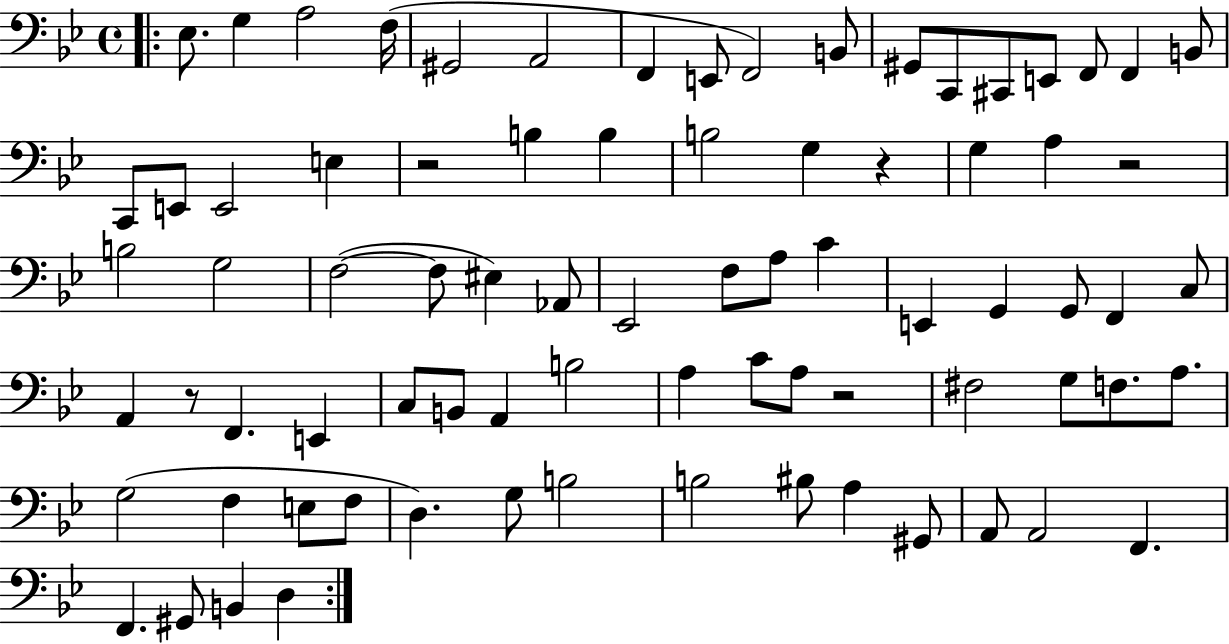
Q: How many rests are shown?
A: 5